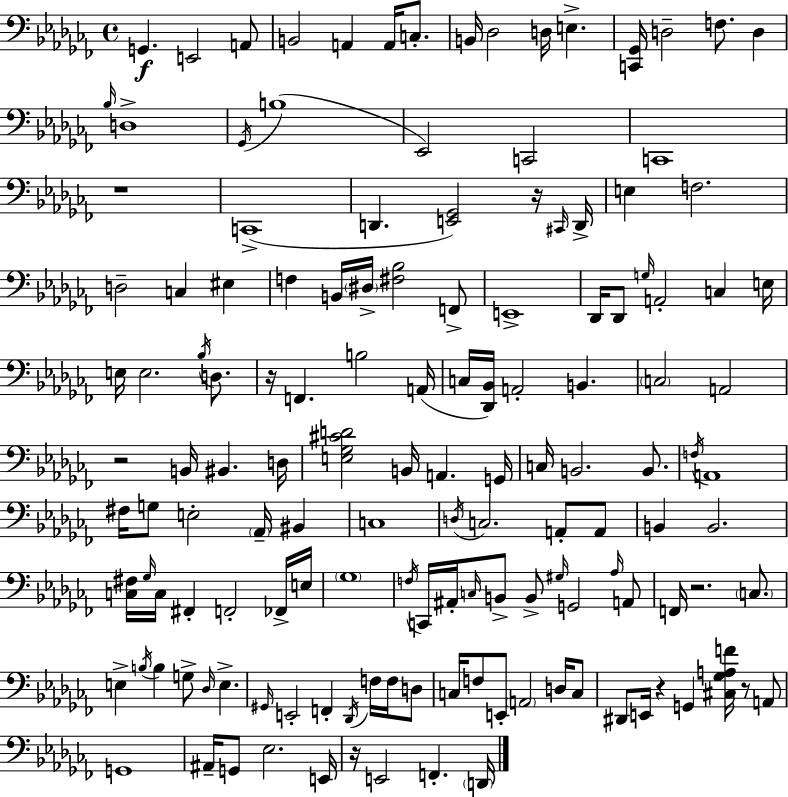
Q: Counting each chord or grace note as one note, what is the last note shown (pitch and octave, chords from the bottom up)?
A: D2